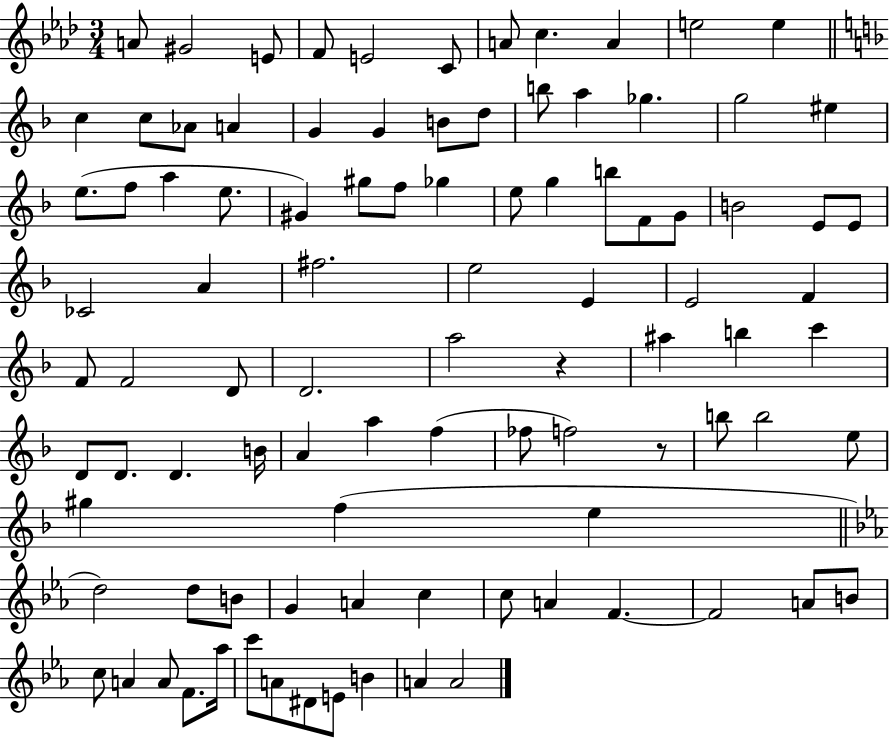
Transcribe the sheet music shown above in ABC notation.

X:1
T:
M:3/4
L:1/8
K:Ab
=A ^G4 =E | F =E4 C | =A c3 =A2 | =e4 =e2 ||
K:Dm
c2 c _A =A2 | G2 G2 =B d | =b a2 _g3 | g4 ^e2 |
(e3/2 f a2 e3/2 | ^G2) ^g f _g2 | e g2 =b F G | =B4 E E |
_C4 A2 | ^f6 | e4 E2 | E4 F2 |
F F4 D | D6 | a4 z2 | ^a2 =b2 c'2 |
D D3/2 D3 =B/2 | A2 a2 (f2 | _f =f4) z | =b =b4 e |
^g2 (f2 e2 ||
K:Cm
d4) d =B | G2 =A2 c2 | c =A2 F3- | F4 =A =B |
c =A2 =A F3/2 _a/2 | c' =A ^D =E =B2 | =A2 =A4 |]